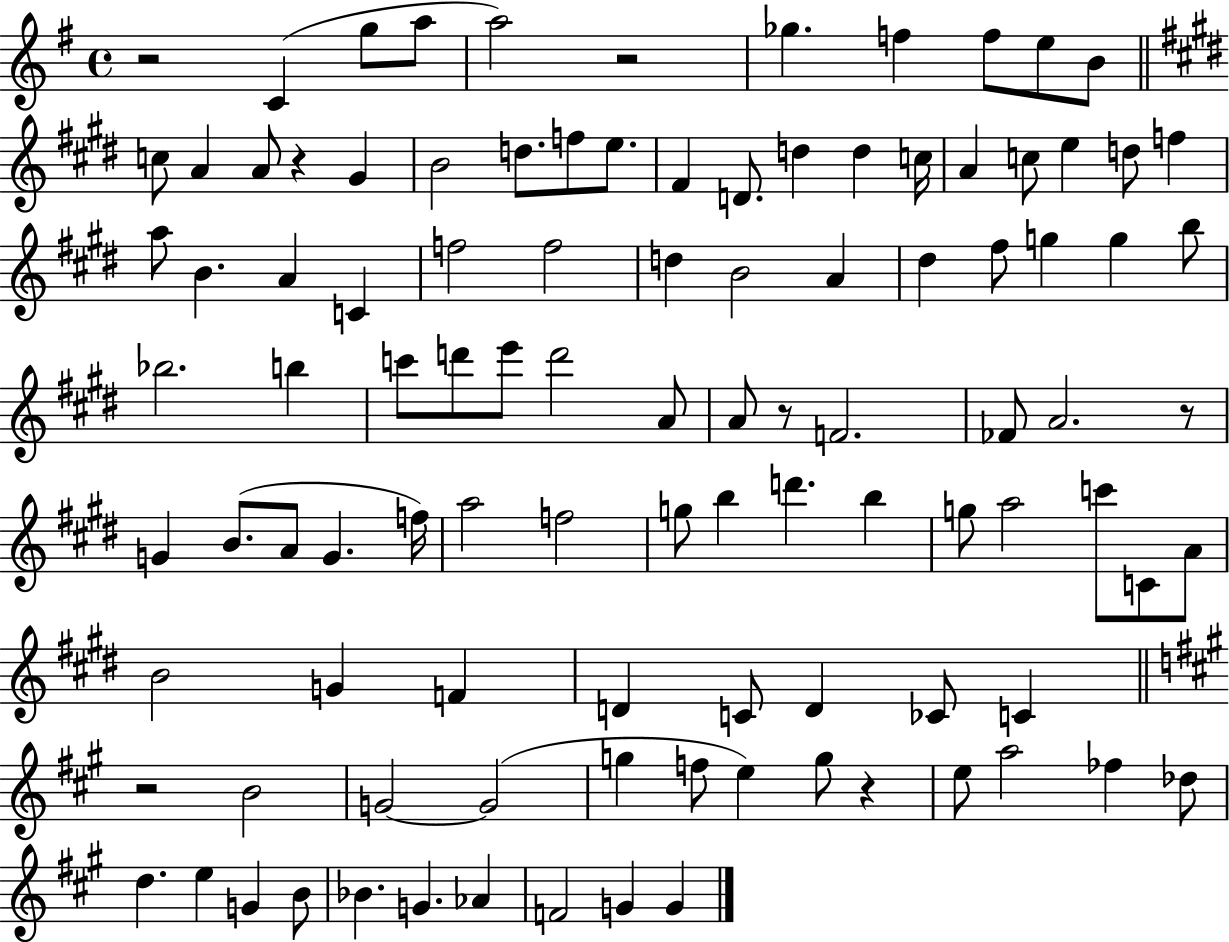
R/h C4/q G5/e A5/e A5/h R/h Gb5/q. F5/q F5/e E5/e B4/e C5/e A4/q A4/e R/q G#4/q B4/h D5/e. F5/e E5/e. F#4/q D4/e. D5/q D5/q C5/s A4/q C5/e E5/q D5/e F5/q A5/e B4/q. A4/q C4/q F5/h F5/h D5/q B4/h A4/q D#5/q F#5/e G5/q G5/q B5/e Bb5/h. B5/q C6/e D6/e E6/e D6/h A4/e A4/e R/e F4/h. Fb4/e A4/h. R/e G4/q B4/e. A4/e G4/q. F5/s A5/h F5/h G5/e B5/q D6/q. B5/q G5/e A5/h C6/e C4/e A4/e B4/h G4/q F4/q D4/q C4/e D4/q Cb4/e C4/q R/h B4/h G4/h G4/h G5/q F5/e E5/q G5/e R/q E5/e A5/h Fb5/q Db5/e D5/q. E5/q G4/q B4/e Bb4/q. G4/q. Ab4/q F4/h G4/q G4/q